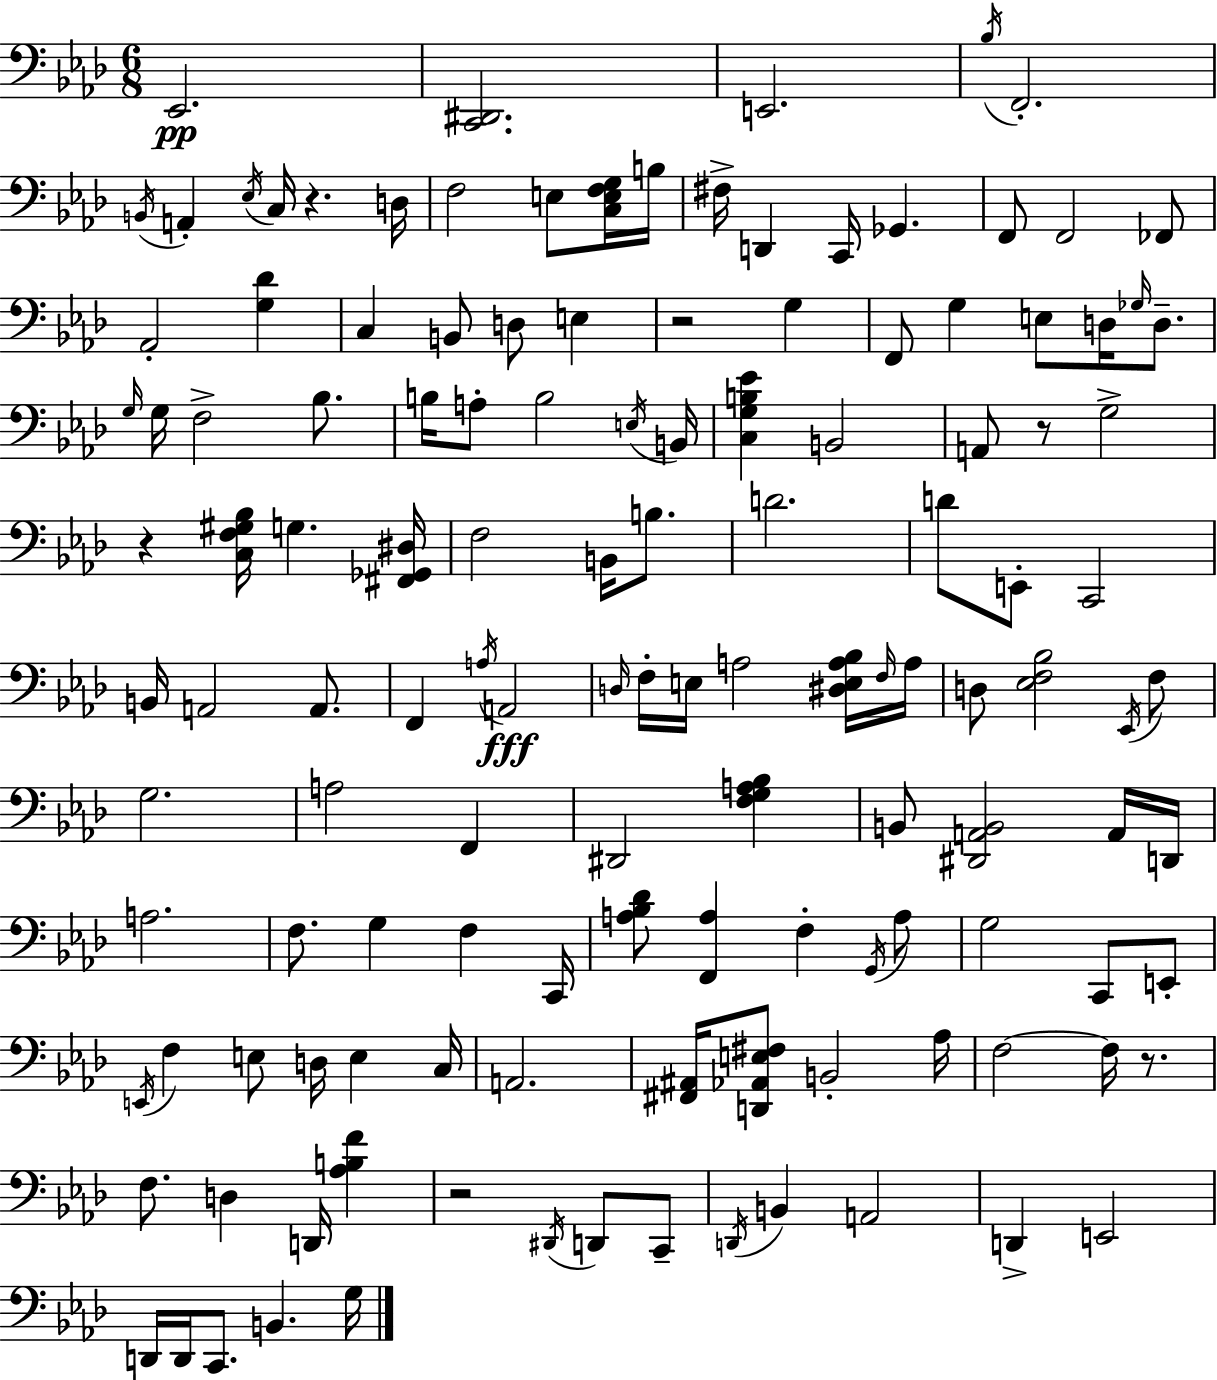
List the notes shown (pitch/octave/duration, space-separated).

Eb2/h. [C2,D#2]/h. E2/h. {Bb3/s} F2/h. {B2/s} A2/q {Eb3/s} C3/s R/q. D3/s F3/h E3/e [C3,E3,F3,G3]/s B3/s F#3/s D2/q C2/s Gb2/q. F2/e F2/h Fb2/e Ab2/h [G3,Db4]/q C3/q B2/e D3/e E3/q R/h G3/q F2/e G3/q E3/e D3/s {Gb3/s} D3/e. {G3/s} G3/s F3/h Bb3/e. B3/s A3/e B3/h {E3/s} B2/s [C3,G3,B3,Eb4]/q B2/h A2/e R/e G3/h R/q [C3,F3,G#3,Bb3]/s G3/q. [F#2,Gb2,D#3]/s F3/h B2/s B3/e. D4/h. D4/e E2/e C2/h B2/s A2/h A2/e. F2/q {A3/s} A2/h {D3/s} F3/s E3/s A3/h [D#3,E3,A3,Bb3]/s {F3/s} A3/s D3/e [Eb3,F3,Bb3]/h {Eb2/s} F3/e G3/h. A3/h F2/q D#2/h [F3,G3,A3,Bb3]/q B2/e [D#2,A2,B2]/h A2/s D2/s A3/h. F3/e. G3/q F3/q C2/s [A3,Bb3,Db4]/e [F2,A3]/q F3/q {G2/s} A3/e G3/h C2/e E2/e {E2/s} F3/q E3/e D3/s E3/q C3/s A2/h. [F#2,A#2]/s [D2,Ab2,E3,F#3]/e B2/h Ab3/s F3/h F3/s R/e. F3/e. D3/q D2/s [Ab3,B3,F4]/q R/h {D#2/s} D2/e C2/e {D2/s} B2/q A2/h D2/q E2/h D2/s D2/s C2/e. B2/q. G3/s